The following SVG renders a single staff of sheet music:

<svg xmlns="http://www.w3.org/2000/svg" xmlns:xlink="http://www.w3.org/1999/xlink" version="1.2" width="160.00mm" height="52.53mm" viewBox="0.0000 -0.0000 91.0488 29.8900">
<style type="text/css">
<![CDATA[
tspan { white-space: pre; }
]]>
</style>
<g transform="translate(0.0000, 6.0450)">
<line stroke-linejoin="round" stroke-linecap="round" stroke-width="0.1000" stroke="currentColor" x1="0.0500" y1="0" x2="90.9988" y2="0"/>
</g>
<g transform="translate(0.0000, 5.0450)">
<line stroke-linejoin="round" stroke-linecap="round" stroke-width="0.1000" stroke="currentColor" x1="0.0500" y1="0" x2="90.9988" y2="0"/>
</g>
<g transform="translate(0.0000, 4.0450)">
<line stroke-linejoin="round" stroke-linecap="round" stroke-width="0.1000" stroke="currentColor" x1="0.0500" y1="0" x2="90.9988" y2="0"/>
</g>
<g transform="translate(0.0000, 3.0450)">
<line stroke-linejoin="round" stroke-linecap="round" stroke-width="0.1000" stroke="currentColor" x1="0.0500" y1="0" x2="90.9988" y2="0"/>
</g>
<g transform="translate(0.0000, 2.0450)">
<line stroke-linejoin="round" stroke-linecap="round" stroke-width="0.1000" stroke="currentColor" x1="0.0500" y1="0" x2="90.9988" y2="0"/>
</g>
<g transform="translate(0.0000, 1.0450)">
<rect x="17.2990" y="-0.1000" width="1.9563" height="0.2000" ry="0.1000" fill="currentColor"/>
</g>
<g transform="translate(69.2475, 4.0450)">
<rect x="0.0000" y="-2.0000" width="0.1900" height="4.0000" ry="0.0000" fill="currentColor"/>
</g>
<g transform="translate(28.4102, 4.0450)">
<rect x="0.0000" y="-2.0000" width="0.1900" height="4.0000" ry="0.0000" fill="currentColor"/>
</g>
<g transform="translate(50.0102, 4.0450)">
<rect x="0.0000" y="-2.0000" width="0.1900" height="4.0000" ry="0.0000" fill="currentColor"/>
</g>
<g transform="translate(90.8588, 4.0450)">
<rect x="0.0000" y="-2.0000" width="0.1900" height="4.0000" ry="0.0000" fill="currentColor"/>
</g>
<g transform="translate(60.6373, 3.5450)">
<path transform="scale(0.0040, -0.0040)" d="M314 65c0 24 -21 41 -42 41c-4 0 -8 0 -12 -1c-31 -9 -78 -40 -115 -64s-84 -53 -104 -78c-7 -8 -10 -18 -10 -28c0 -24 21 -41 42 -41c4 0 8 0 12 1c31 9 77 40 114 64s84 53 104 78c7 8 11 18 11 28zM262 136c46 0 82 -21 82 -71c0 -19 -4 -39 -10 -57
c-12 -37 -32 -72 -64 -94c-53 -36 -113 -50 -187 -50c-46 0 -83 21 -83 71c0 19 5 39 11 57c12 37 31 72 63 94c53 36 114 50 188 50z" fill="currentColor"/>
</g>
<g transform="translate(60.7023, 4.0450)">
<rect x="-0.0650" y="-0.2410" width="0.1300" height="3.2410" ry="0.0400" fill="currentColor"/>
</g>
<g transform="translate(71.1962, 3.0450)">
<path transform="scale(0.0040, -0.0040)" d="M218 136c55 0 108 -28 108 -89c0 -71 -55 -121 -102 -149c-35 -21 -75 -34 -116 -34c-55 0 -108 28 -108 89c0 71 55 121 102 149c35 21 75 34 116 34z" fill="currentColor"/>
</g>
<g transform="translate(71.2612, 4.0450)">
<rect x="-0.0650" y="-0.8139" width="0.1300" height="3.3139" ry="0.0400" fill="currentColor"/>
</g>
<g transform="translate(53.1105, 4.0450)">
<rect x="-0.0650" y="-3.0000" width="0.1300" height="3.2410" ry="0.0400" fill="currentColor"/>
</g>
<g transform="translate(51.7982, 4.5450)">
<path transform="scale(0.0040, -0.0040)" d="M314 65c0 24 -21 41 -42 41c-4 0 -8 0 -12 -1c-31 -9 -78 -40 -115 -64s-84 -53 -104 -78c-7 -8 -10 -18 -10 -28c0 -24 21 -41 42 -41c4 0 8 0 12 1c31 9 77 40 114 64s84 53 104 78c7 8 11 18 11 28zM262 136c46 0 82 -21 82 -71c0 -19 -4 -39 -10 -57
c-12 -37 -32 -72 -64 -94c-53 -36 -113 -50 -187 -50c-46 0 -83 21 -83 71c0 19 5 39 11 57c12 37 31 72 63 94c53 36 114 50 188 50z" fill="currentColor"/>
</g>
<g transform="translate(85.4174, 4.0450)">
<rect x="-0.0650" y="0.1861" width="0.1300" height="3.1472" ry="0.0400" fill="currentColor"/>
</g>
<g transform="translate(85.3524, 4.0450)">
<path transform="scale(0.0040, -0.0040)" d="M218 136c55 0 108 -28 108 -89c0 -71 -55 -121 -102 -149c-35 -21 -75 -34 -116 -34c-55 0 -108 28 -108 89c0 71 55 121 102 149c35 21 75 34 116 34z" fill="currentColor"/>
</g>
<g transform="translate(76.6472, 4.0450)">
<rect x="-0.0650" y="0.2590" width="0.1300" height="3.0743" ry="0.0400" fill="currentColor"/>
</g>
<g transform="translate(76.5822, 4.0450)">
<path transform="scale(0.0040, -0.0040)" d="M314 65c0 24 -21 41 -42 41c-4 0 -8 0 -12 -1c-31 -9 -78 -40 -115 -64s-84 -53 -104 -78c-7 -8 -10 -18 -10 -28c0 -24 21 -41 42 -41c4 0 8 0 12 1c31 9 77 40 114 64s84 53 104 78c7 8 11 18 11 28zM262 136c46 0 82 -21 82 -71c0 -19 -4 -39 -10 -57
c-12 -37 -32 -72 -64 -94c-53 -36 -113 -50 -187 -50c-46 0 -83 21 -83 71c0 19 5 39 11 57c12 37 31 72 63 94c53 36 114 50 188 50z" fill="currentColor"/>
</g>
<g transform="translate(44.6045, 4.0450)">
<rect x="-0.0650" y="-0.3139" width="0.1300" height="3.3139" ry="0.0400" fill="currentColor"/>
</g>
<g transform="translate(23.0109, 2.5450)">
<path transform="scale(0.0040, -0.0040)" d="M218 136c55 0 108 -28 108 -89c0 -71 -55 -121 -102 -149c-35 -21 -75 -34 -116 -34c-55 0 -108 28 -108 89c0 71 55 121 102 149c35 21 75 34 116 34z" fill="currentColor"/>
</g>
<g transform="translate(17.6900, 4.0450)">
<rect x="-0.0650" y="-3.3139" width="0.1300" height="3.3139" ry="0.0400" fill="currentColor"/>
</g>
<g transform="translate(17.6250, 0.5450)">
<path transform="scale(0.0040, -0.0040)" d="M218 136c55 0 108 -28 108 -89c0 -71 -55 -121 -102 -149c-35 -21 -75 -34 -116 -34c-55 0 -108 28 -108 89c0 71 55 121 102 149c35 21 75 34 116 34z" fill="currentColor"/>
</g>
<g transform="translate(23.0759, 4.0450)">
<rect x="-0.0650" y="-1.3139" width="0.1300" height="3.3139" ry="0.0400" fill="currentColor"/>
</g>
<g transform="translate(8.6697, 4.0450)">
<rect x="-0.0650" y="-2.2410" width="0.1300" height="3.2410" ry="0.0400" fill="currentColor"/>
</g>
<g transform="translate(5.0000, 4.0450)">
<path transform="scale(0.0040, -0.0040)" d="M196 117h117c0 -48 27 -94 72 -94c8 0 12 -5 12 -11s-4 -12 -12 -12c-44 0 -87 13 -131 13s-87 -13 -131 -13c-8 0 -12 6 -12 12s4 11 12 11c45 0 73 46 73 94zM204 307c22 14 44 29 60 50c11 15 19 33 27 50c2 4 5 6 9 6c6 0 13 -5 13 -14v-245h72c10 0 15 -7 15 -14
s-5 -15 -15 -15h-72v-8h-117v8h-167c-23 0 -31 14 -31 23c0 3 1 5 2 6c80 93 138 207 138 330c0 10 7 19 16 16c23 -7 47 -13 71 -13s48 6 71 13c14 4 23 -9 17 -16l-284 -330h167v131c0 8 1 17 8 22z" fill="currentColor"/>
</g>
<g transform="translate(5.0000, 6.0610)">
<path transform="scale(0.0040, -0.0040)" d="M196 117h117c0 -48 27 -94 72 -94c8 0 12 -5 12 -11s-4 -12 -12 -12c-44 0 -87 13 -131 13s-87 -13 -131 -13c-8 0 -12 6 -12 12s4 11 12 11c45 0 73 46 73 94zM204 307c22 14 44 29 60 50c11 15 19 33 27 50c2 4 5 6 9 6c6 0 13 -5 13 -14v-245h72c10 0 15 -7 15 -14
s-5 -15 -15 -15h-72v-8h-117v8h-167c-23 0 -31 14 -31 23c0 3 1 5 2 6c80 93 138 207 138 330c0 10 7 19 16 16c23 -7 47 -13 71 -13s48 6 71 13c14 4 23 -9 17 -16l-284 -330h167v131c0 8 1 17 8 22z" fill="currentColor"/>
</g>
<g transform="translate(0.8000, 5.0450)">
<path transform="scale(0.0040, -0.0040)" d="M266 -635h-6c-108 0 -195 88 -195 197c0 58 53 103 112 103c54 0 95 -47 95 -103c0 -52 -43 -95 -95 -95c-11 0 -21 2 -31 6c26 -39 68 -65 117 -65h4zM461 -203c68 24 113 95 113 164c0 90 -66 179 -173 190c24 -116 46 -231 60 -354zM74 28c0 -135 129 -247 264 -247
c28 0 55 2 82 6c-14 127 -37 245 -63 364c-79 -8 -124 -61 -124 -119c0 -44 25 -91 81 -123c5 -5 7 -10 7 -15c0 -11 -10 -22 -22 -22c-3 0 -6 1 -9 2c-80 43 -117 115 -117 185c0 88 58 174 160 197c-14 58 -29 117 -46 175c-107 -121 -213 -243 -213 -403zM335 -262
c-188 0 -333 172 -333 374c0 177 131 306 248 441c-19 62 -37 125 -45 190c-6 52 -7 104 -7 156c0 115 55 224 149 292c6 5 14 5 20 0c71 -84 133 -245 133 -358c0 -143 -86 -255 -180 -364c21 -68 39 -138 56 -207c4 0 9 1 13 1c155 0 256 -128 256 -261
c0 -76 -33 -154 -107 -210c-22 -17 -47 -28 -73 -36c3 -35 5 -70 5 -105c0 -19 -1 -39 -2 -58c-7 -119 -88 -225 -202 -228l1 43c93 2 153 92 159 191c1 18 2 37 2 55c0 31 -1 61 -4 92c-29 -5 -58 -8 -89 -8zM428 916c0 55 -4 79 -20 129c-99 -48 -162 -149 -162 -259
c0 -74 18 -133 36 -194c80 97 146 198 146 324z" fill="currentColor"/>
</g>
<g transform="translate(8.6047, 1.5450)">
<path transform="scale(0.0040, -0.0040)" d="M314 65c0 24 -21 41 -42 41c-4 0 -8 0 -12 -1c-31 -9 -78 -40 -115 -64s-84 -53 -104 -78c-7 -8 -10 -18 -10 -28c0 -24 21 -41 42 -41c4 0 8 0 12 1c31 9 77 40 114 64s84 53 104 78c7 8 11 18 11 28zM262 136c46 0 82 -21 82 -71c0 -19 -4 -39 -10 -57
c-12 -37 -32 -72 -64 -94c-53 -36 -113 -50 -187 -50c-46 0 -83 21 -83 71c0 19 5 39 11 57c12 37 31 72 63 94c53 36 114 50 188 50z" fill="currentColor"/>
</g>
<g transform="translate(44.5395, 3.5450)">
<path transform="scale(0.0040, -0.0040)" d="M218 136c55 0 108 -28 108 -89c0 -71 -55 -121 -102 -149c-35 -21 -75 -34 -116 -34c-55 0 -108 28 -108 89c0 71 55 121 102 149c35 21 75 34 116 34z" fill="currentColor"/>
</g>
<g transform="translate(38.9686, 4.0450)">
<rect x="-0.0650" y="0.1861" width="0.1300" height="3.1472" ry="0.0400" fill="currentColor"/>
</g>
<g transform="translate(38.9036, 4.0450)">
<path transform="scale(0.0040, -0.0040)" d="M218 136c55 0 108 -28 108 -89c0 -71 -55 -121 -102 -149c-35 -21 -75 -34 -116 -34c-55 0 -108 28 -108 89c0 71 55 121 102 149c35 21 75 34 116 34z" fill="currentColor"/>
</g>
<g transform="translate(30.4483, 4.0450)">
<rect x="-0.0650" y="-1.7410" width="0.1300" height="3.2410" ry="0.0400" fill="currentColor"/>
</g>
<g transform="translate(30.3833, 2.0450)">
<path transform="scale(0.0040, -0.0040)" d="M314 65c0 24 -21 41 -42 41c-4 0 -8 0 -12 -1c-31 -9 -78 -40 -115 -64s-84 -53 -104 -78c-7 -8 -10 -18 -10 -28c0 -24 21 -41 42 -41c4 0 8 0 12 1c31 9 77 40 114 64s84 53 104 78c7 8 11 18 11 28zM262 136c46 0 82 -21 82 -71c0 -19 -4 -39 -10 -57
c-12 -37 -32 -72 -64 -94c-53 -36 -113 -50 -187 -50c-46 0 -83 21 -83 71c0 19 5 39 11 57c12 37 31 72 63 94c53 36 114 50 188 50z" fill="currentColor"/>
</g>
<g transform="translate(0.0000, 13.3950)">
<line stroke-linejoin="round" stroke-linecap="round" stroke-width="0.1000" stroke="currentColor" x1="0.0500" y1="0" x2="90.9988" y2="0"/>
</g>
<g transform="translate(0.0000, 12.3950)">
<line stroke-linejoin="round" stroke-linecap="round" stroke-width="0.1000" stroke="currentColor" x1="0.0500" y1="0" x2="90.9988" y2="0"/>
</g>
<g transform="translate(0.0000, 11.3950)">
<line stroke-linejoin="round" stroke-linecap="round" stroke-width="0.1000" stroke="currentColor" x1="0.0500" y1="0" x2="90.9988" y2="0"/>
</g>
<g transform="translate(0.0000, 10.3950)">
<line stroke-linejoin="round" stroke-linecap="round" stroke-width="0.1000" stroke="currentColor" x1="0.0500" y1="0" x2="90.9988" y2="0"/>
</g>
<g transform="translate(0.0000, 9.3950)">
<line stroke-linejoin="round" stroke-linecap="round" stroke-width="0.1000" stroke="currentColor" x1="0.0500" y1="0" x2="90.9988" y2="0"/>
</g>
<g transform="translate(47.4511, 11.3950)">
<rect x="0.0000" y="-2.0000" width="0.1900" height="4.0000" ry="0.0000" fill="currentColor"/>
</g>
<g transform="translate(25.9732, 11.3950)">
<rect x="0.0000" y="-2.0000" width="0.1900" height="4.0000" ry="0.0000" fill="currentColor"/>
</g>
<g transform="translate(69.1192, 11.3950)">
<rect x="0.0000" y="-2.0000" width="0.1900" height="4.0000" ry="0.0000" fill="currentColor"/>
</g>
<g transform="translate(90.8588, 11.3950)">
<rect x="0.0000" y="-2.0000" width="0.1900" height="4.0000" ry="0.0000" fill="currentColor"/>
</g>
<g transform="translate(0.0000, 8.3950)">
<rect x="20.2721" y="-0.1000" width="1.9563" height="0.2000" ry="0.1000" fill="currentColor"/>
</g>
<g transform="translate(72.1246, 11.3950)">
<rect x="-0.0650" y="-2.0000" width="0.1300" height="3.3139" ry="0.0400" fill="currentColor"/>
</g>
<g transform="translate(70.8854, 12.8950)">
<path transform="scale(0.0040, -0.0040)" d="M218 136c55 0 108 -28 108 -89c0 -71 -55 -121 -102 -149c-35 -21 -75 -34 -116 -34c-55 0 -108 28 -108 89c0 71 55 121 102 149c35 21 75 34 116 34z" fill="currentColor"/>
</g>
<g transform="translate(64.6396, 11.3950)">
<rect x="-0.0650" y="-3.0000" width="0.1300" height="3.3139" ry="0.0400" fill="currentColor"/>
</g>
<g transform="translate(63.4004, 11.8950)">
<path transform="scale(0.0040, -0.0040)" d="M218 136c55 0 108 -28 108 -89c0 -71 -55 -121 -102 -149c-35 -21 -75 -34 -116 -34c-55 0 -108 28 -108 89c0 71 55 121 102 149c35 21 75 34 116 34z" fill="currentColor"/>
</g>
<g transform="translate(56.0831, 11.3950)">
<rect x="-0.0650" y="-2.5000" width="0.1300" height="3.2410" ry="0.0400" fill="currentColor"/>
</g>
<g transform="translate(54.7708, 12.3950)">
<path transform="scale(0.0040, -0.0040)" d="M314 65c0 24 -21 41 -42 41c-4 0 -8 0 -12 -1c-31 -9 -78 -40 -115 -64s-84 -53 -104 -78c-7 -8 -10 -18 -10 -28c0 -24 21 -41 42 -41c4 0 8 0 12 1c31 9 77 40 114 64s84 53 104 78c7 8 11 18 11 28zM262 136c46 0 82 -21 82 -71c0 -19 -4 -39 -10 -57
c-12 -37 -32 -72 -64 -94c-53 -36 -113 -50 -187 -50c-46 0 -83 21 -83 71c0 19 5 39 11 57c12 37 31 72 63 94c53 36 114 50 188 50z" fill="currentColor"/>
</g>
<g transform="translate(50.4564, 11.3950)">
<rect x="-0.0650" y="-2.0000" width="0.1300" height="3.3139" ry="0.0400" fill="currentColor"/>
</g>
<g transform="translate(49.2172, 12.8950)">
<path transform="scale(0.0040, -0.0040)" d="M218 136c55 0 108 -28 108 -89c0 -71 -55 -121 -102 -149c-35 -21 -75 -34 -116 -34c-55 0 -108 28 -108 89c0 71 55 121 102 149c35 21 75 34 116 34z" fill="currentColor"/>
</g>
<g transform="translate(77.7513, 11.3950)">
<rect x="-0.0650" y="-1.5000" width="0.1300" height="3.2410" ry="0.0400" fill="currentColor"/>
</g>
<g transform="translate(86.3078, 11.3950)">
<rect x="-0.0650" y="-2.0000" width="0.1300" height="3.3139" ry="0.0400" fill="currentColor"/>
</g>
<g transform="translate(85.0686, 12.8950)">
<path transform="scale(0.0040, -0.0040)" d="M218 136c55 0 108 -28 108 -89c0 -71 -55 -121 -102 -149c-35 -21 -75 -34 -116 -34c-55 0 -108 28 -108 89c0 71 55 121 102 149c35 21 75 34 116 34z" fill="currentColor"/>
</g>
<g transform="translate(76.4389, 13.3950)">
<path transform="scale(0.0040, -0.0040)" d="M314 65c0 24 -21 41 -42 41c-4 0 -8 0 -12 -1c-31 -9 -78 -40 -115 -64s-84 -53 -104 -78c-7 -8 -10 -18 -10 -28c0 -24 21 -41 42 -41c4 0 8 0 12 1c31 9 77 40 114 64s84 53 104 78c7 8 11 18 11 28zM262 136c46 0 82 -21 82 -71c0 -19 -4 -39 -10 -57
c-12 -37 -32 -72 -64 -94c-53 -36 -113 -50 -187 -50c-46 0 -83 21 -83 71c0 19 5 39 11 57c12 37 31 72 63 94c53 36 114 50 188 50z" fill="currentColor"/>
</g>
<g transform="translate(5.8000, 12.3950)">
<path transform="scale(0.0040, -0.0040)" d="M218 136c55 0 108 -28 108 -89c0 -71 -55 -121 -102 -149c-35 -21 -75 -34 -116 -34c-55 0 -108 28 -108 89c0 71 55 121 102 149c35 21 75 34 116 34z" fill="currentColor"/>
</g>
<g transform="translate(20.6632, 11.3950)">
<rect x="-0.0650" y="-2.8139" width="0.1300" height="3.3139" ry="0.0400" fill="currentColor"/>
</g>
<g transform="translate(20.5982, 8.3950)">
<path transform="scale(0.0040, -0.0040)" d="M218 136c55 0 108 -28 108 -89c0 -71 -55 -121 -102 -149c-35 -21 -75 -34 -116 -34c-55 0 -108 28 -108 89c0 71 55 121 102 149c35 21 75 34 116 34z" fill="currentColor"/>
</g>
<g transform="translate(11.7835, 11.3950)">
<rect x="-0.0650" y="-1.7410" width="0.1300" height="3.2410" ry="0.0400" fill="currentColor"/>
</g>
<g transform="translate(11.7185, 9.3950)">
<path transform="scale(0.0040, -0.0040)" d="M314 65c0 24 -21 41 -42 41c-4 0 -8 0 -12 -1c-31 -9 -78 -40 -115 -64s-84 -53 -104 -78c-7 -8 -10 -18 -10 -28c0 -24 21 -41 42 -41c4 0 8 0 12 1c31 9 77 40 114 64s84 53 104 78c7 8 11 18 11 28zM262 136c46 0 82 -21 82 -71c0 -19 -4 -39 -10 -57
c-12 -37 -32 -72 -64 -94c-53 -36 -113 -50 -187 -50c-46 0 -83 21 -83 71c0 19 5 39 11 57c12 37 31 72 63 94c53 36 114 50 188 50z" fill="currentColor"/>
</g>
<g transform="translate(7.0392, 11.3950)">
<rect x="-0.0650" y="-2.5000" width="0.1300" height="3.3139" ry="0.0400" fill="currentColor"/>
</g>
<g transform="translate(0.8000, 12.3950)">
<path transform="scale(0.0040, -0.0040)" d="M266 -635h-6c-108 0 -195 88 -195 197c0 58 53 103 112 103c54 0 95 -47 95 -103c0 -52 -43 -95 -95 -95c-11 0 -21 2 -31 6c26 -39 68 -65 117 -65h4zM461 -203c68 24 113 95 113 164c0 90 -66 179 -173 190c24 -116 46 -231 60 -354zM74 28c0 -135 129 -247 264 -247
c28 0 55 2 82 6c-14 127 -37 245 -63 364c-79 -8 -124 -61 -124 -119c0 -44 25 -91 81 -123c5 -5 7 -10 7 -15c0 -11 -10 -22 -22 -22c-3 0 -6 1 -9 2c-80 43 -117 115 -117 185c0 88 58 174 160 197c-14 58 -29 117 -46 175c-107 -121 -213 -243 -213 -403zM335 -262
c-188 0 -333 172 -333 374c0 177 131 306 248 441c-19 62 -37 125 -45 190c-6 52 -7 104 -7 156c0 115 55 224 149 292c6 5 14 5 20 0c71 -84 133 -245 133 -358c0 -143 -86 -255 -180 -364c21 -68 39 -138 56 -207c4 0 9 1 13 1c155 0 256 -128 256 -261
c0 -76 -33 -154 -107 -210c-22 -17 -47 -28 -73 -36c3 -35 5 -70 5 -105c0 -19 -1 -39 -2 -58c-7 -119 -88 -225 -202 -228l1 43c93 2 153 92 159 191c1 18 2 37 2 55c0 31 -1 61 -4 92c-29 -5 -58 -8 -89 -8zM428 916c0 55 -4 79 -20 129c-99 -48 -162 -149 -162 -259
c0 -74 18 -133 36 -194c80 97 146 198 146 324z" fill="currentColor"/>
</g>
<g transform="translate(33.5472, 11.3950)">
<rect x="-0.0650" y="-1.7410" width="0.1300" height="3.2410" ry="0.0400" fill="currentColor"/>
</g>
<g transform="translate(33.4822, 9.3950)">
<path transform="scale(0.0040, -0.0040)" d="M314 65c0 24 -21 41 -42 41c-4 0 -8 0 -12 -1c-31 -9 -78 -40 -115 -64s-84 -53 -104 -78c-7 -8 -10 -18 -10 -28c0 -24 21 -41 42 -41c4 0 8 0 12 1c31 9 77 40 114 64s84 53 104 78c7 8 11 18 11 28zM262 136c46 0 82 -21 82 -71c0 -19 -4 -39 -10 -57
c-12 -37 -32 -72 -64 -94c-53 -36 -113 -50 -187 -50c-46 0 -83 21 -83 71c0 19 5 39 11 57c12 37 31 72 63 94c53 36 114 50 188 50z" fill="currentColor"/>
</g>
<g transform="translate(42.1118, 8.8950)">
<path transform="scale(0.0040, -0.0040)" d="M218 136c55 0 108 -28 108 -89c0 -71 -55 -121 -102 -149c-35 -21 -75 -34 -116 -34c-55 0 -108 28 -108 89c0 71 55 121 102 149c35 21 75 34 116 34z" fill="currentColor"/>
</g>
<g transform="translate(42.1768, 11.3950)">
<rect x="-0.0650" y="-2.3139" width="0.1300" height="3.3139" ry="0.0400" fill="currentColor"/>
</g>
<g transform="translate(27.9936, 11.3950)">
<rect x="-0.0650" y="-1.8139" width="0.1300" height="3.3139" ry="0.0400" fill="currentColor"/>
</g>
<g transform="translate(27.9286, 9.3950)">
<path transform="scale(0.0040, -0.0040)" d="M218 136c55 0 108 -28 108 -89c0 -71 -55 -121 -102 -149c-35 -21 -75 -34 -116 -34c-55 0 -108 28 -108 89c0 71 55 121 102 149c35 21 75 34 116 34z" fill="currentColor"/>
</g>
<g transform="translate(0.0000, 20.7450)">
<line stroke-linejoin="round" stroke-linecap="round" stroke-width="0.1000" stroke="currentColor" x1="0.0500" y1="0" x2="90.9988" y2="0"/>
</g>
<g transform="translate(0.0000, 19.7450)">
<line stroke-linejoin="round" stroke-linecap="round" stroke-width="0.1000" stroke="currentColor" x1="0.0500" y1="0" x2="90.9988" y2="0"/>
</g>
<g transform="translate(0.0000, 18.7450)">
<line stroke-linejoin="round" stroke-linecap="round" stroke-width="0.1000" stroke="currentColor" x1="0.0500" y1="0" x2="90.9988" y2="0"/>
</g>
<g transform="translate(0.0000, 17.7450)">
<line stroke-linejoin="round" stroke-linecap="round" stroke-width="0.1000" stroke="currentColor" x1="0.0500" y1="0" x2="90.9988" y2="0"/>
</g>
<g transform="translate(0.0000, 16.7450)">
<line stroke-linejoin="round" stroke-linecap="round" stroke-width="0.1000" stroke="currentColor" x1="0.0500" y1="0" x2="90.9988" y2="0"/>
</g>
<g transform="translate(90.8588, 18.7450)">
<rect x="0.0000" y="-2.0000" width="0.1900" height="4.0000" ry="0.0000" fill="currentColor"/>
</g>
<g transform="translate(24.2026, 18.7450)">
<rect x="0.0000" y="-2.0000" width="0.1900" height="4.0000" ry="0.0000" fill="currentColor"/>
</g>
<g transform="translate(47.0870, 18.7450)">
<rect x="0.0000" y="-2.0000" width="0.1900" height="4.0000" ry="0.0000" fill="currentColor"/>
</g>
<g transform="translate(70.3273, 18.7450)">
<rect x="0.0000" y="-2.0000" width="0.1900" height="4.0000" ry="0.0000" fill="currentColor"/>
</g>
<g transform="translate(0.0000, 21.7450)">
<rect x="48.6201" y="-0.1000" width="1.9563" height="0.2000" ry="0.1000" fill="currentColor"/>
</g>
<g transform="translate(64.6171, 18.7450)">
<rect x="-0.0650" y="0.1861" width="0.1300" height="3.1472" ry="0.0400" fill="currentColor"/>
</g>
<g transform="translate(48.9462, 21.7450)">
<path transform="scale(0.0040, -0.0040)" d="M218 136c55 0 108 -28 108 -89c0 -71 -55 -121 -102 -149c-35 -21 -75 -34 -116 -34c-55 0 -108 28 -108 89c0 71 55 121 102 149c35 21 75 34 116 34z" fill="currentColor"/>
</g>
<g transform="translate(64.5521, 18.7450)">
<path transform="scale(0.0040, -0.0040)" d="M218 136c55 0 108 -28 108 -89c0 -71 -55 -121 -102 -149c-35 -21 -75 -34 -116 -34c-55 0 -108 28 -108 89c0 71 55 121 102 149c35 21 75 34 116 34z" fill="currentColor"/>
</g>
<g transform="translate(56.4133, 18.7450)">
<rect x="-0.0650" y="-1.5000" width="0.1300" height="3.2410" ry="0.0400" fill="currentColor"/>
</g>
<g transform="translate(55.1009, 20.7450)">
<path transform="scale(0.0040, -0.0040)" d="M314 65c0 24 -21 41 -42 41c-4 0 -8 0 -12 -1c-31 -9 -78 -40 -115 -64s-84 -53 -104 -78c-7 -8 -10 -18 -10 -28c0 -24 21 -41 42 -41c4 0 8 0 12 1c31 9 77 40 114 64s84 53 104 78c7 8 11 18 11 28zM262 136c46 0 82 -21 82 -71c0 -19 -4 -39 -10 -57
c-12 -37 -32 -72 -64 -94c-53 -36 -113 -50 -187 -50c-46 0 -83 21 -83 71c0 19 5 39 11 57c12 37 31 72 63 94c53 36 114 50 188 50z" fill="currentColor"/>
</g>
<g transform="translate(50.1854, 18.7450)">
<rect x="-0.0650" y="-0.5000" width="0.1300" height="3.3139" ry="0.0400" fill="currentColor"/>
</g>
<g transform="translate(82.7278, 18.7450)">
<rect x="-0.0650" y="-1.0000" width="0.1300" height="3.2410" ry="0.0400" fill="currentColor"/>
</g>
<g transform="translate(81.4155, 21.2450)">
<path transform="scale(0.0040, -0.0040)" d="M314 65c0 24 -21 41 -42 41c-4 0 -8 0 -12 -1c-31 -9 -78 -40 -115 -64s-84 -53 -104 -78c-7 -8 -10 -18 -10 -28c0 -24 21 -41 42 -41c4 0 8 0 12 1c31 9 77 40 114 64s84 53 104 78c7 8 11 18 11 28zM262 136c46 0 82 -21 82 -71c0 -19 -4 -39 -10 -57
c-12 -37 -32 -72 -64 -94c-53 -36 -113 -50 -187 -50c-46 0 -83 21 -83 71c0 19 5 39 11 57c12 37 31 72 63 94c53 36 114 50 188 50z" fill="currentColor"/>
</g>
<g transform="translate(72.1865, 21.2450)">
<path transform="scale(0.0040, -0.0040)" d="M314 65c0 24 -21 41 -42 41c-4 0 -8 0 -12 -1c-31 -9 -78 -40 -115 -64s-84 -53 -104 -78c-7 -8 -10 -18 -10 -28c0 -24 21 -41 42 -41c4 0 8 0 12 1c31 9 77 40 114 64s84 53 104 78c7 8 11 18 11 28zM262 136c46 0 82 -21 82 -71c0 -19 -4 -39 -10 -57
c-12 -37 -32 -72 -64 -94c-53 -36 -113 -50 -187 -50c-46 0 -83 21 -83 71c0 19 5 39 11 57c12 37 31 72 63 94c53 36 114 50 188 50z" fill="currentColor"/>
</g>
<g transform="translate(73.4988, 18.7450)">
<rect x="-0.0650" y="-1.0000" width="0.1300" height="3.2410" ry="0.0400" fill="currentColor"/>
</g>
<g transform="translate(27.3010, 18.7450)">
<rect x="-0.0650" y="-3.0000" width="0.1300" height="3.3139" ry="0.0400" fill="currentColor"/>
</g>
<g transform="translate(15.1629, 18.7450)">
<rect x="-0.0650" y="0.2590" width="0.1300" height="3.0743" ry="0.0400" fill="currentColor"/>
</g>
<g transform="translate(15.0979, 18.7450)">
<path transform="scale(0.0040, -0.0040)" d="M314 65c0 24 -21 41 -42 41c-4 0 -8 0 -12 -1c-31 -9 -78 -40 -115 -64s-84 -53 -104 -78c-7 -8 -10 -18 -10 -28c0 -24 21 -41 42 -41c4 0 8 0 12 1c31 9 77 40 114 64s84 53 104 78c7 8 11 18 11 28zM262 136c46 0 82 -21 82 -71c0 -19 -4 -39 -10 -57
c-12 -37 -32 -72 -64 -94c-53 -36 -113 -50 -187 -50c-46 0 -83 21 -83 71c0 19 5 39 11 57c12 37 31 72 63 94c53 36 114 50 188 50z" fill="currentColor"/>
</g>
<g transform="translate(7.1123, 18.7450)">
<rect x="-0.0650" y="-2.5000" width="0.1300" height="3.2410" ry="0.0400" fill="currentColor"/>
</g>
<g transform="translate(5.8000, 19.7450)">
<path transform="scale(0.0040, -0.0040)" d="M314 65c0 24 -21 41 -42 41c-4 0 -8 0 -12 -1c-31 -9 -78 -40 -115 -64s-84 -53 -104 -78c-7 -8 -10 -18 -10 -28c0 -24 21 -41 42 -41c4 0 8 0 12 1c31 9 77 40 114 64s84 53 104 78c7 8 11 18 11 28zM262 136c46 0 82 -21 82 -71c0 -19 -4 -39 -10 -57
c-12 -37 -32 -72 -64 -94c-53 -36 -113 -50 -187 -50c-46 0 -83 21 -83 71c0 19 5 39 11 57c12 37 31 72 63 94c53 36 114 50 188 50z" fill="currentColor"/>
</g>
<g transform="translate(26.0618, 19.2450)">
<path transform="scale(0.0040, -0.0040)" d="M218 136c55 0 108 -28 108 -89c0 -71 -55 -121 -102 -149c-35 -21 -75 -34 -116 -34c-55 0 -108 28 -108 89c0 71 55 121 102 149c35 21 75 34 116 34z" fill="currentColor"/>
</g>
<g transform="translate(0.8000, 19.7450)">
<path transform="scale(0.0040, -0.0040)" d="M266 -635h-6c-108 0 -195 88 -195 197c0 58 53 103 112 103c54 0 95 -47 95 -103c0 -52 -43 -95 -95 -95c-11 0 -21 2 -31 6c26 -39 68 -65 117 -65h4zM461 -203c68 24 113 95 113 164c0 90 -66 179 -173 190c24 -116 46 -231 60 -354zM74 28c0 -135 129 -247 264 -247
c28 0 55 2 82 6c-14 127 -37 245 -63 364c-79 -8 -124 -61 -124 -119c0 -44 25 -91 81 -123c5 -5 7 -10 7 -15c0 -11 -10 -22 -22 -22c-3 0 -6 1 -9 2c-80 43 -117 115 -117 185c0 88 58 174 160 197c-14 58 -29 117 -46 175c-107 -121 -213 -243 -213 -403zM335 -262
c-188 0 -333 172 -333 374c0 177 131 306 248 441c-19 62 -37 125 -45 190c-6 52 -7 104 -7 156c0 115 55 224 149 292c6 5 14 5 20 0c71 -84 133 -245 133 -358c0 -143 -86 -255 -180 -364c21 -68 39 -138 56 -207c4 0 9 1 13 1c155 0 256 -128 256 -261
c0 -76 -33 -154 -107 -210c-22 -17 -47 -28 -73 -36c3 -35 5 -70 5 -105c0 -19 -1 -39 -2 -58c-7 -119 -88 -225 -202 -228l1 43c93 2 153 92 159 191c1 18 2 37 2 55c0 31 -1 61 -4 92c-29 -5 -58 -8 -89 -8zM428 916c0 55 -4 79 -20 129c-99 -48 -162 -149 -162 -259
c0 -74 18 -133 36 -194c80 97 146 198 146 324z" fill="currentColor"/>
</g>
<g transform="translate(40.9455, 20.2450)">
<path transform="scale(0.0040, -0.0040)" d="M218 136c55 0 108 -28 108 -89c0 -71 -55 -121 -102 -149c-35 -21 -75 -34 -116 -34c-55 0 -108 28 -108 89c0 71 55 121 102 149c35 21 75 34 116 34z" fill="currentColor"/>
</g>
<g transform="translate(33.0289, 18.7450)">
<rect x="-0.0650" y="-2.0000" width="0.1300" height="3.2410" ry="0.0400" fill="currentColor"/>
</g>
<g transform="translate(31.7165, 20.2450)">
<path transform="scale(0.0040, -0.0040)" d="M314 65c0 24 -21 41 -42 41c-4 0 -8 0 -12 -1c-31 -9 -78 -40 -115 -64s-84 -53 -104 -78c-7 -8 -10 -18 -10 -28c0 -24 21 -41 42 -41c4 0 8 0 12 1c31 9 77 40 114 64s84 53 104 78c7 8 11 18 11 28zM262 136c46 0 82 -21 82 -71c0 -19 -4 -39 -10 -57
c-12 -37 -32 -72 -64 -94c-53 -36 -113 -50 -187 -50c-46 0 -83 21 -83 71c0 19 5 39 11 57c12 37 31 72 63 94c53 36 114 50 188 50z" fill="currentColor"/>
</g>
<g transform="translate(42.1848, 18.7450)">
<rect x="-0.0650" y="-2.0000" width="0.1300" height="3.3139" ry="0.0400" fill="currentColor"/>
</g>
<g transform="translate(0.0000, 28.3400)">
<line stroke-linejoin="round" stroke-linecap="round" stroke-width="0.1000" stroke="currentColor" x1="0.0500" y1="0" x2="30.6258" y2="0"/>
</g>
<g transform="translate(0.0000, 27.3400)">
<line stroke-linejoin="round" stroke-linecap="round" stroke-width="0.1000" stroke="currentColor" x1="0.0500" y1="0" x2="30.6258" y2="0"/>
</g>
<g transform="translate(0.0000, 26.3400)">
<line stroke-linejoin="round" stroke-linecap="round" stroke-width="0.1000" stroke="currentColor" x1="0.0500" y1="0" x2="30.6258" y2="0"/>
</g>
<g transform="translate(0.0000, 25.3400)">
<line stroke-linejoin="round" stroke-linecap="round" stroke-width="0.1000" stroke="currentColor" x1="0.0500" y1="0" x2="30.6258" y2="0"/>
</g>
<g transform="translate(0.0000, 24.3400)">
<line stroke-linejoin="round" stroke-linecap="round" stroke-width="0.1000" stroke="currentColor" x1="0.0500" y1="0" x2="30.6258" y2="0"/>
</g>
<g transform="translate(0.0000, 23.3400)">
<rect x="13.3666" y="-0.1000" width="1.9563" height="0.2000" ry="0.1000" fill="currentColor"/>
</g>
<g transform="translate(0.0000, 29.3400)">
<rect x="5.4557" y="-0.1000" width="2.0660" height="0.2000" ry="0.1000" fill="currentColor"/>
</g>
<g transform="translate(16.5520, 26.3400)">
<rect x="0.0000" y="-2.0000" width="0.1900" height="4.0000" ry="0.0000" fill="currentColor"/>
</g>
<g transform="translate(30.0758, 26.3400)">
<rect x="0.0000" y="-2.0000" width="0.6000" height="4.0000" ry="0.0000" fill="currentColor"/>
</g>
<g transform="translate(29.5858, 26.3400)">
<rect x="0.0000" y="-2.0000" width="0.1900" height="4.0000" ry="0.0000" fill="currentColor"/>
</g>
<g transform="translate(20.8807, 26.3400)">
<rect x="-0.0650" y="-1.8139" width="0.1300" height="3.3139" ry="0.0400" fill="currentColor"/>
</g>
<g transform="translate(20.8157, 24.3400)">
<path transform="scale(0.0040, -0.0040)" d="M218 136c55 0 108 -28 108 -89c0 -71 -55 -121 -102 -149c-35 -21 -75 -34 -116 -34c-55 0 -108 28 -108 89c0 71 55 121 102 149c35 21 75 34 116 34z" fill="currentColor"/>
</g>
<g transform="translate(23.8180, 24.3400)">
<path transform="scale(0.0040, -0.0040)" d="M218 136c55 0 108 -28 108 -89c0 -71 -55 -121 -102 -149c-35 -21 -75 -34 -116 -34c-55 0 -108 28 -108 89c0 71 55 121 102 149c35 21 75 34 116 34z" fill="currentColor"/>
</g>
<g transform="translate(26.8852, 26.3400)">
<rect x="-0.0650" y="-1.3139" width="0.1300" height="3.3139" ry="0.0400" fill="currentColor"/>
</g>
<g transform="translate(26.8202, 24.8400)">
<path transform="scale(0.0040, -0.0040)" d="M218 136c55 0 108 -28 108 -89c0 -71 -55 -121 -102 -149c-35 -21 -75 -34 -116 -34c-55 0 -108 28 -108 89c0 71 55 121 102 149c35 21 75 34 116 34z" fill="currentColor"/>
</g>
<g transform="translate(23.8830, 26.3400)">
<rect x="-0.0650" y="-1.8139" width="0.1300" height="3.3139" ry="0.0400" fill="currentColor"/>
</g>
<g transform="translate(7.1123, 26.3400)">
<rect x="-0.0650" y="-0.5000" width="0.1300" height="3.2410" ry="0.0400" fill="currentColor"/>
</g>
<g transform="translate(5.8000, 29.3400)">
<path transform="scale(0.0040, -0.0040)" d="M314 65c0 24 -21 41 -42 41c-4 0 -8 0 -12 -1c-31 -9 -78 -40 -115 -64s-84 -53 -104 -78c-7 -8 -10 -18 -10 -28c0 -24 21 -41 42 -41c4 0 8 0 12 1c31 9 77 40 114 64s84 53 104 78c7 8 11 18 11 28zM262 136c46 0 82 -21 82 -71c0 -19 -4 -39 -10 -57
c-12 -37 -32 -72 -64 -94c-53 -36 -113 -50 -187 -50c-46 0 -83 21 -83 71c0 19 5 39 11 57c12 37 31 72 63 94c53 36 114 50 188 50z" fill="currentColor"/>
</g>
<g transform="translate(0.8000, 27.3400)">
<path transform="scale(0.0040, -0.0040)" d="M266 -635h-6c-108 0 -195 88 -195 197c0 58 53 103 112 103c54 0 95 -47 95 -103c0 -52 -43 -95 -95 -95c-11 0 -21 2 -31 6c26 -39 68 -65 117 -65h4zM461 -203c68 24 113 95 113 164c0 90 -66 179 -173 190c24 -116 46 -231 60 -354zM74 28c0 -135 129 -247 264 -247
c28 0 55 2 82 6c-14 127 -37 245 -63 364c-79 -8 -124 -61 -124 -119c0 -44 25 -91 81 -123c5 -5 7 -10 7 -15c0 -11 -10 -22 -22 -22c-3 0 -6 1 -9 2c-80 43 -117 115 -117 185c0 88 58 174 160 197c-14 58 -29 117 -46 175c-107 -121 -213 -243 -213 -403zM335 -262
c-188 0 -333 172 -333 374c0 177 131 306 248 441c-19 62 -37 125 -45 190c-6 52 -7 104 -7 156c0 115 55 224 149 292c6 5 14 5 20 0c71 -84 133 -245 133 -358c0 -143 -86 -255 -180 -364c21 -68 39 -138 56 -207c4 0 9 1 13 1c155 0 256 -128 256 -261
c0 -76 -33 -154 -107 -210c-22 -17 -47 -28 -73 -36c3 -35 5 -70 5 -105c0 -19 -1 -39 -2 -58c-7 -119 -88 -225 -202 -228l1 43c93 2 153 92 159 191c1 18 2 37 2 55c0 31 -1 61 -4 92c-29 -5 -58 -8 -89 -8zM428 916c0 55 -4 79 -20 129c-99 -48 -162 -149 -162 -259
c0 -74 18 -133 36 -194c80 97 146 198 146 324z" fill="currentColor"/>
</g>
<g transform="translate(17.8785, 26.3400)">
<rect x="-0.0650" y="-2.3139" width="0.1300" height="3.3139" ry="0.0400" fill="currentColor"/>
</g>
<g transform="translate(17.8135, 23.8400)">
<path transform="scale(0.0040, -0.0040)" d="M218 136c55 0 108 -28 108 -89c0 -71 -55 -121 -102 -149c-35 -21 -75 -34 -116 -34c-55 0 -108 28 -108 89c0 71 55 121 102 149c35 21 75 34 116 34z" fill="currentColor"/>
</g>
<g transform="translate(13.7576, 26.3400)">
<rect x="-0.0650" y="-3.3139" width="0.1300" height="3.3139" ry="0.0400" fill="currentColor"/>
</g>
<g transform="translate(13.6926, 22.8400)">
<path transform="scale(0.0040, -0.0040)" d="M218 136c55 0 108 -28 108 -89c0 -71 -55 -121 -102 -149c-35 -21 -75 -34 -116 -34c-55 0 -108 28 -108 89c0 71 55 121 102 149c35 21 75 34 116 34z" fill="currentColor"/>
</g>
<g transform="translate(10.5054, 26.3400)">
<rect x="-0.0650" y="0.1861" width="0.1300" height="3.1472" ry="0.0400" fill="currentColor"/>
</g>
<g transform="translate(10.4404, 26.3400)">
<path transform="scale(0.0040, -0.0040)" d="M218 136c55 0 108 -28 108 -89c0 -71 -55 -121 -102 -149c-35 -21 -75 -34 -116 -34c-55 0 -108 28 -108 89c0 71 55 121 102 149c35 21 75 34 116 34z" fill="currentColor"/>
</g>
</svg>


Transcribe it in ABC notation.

X:1
T:
M:4/4
L:1/8
K:C
g4 b2 e2 | f4 B2 c2 | A4 c4 | d2 B4 B2 |
G2 f4 a2 | f2 f4 g2 | F2 G4 A2 | F2 E4 F2 |
G4 B4 | A2 F4 F2 | C2 E4 B2 | D4 D4 |
C4 B2 b2 | g2 f2 f2 e2 |]